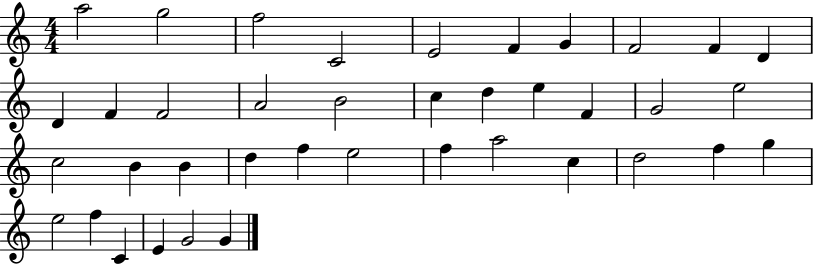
{
  \clef treble
  \numericTimeSignature
  \time 4/4
  \key c \major
  a''2 g''2 | f''2 c'2 | e'2 f'4 g'4 | f'2 f'4 d'4 | \break d'4 f'4 f'2 | a'2 b'2 | c''4 d''4 e''4 f'4 | g'2 e''2 | \break c''2 b'4 b'4 | d''4 f''4 e''2 | f''4 a''2 c''4 | d''2 f''4 g''4 | \break e''2 f''4 c'4 | e'4 g'2 g'4 | \bar "|."
}